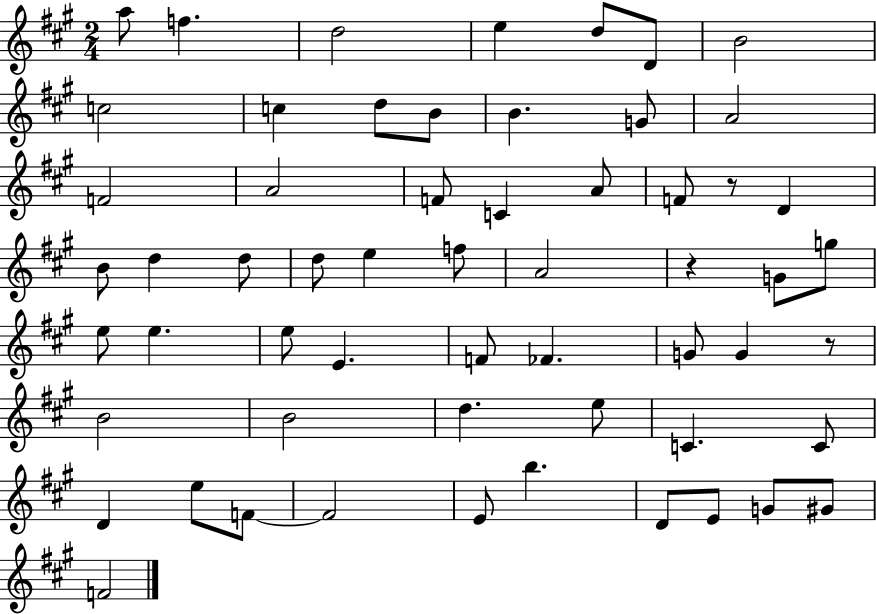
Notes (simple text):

A5/e F5/q. D5/h E5/q D5/e D4/e B4/h C5/h C5/q D5/e B4/e B4/q. G4/e A4/h F4/h A4/h F4/e C4/q A4/e F4/e R/e D4/q B4/e D5/q D5/e D5/e E5/q F5/e A4/h R/q G4/e G5/e E5/e E5/q. E5/e E4/q. F4/e Fb4/q. G4/e G4/q R/e B4/h B4/h D5/q. E5/e C4/q. C4/e D4/q E5/e F4/e F4/h E4/e B5/q. D4/e E4/e G4/e G#4/e F4/h